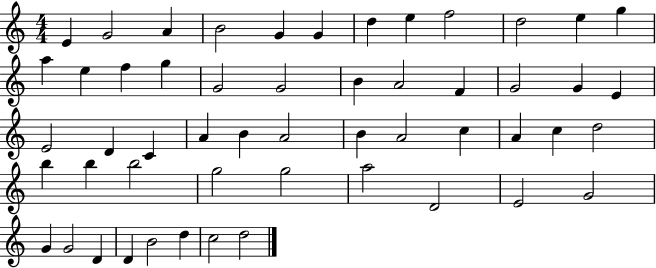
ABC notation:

X:1
T:
M:4/4
L:1/8
K:C
E2 G4 A2 | B4 G2 G2 | d2 e2 f4 | d4 e2 g2 |
a2 e2 f2 g2 | G4 G4 | B2 A4 F2 | G4 G2 E2 |
E4 D2 C2 | A2 B2 A4 | B2 A4 c2 | A2 c2 d4 |
b2 b2 b4 | g4 g4 | a4 D4 | E4 G4 |
G2 G4 D2 | D2 B4 d2 | c4 d4 |]